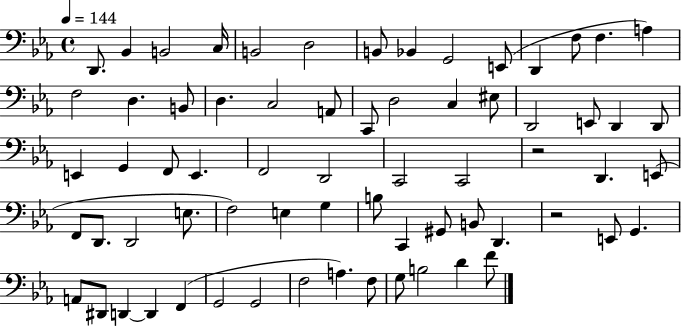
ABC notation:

X:1
T:
M:C
L:1/8
Q:1/4=144
K:Eb clef=bass
D,,3/2 B,,2 =B,,4 C,/2 | =B,,4 D,4 | =B,, _B,,2 G,,4 (=E,, | D,,2 F, F,3 =A,2) |
F,4 D,3 =B,, | D,3 C,4 =A,, | C,, D,4 C,2 ^E, | D,,4 =E,, D,,2 D,, |
=E,,2 G,,2 F,, =E,,3 | F,,4 D,,4 | C,,4 C,,4 | z4 D,,3 (=E,, |
F,, D,,3/2 D,,4 =E,3/2 | F,4) =E,2 G,2 | =B, C,,2 ^G,, =B,, D,,3 | z4 =E,, G,,3 |
=A,, ^D,, =D,,2- =D,,2 (F,,2 | G,,4 G,,4 | F,4 =A,3) F, | G, =B,4 D2 F |]